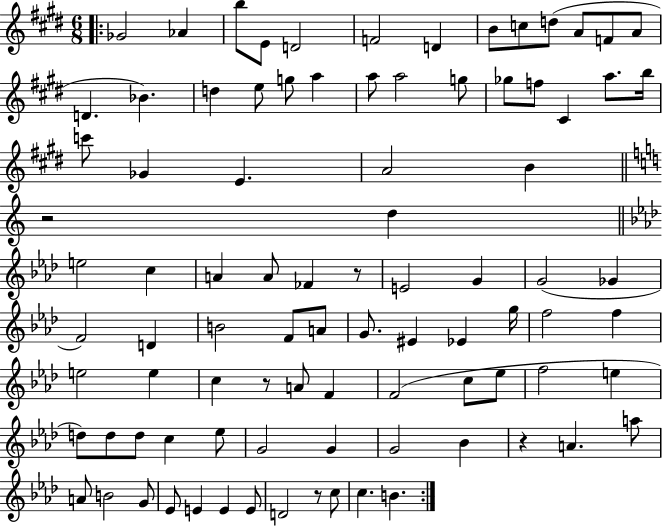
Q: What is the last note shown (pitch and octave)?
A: B4